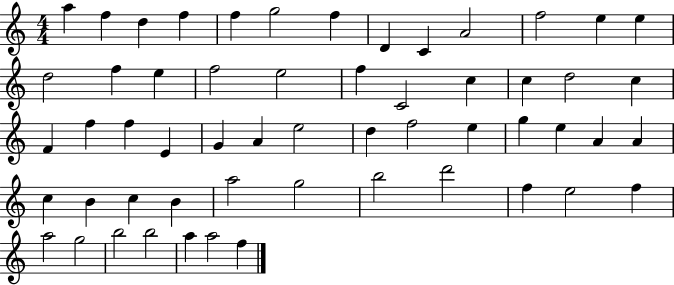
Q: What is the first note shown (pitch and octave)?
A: A5